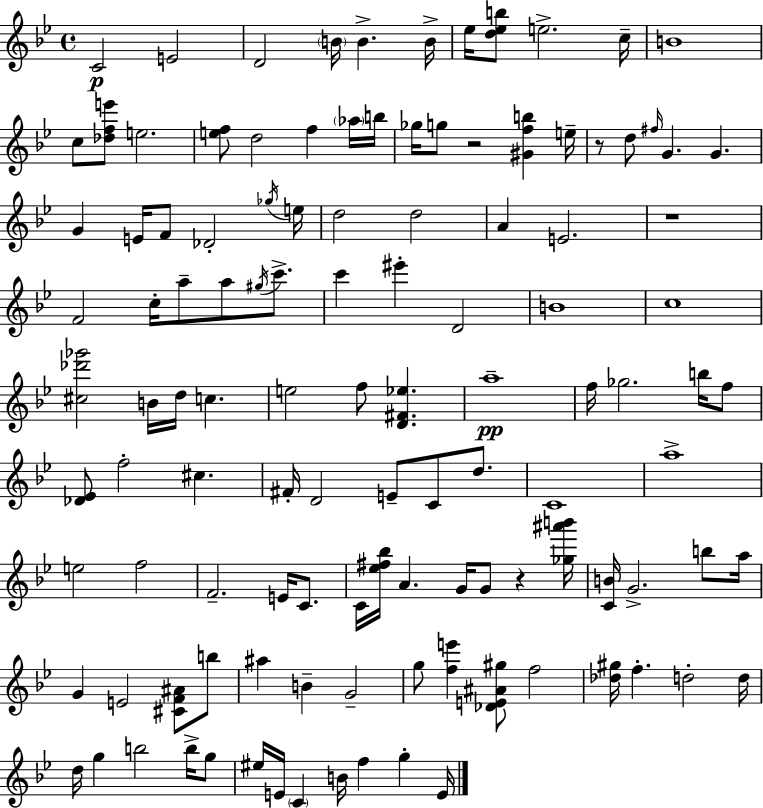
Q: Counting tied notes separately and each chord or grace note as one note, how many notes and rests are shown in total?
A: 116